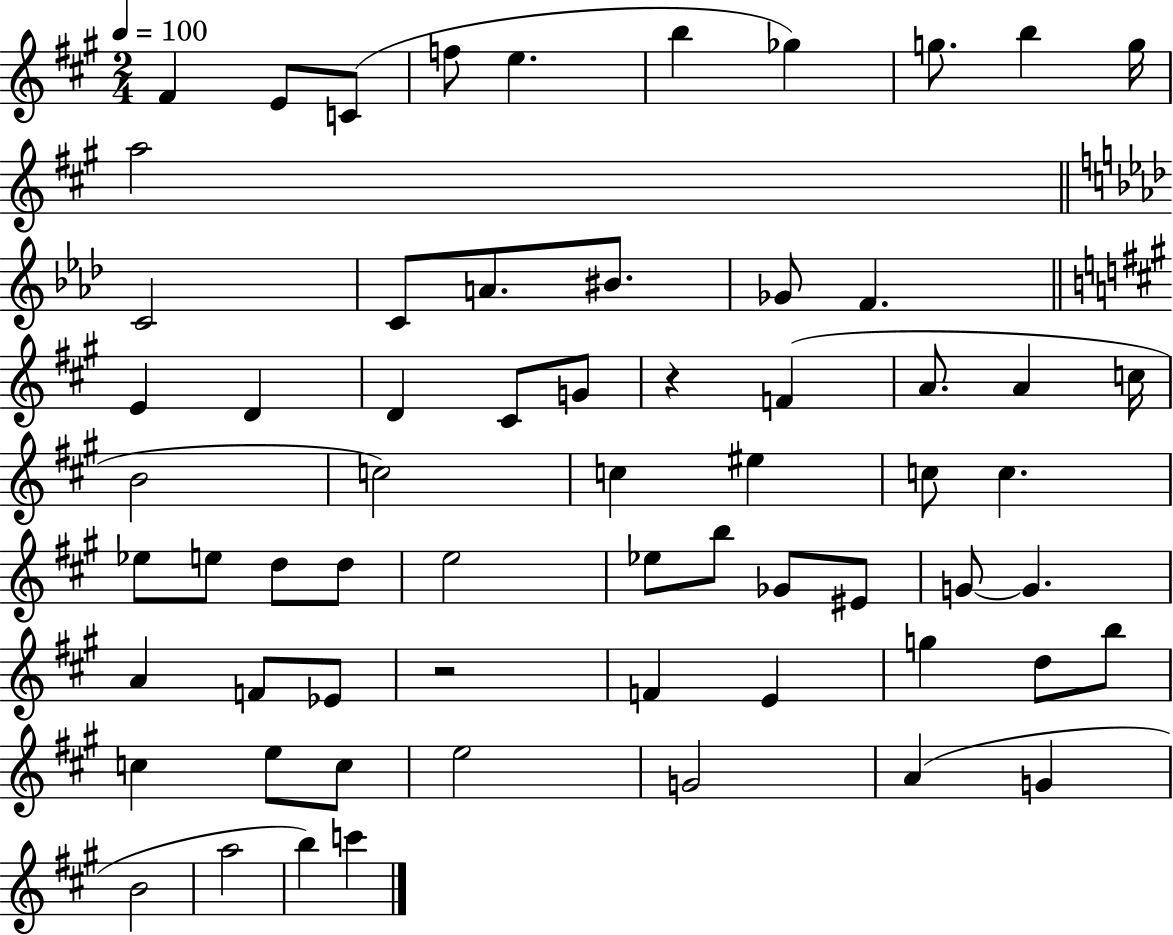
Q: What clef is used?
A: treble